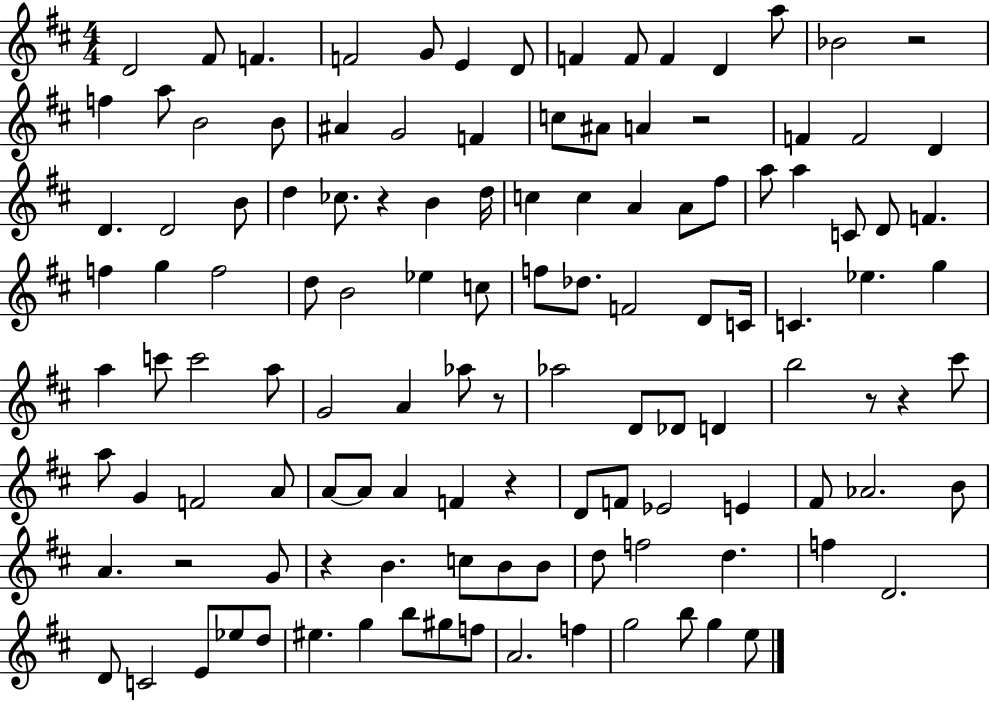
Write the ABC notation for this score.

X:1
T:
M:4/4
L:1/8
K:D
D4 F =F3 | =F4 G E2 D | =F2 =F =F2 D2 a | _B4 z4 |
=f2 a B4 B | ^A2 G4 =F2 | =c ^A =A2 z4 | =F2 =F4 D2 |
D3 D4 B | d2 _c3/2 z2 B2 d/2 | =c2 =c2 A2 A f | a a2 =C D =F3 |
=f2 g2 =f4 | d B4 _e2 =c | =f _d3/2 =F4 =D =C/2 | =C3 _e3 g2 |
a2 =c' =c'4 a | G4 A2 _a z | _a4 D _D =D2 | b4 z z2 c' |
a G2 =F4 A | A- A A2 =F2 z2 | D =F _E4 =E2 | F _A6 B |
A3 z4 G | z2 B3 =c B B | d =f4 d3 | =f2 D6 |
D =C4 E _e d | ^e3 g2 b ^g =f | A6 =f2 | g4 b g2 e |]